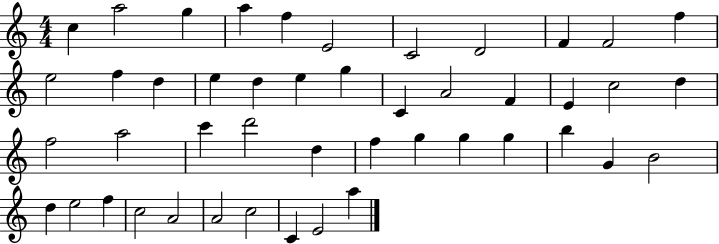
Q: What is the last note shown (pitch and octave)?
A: A5